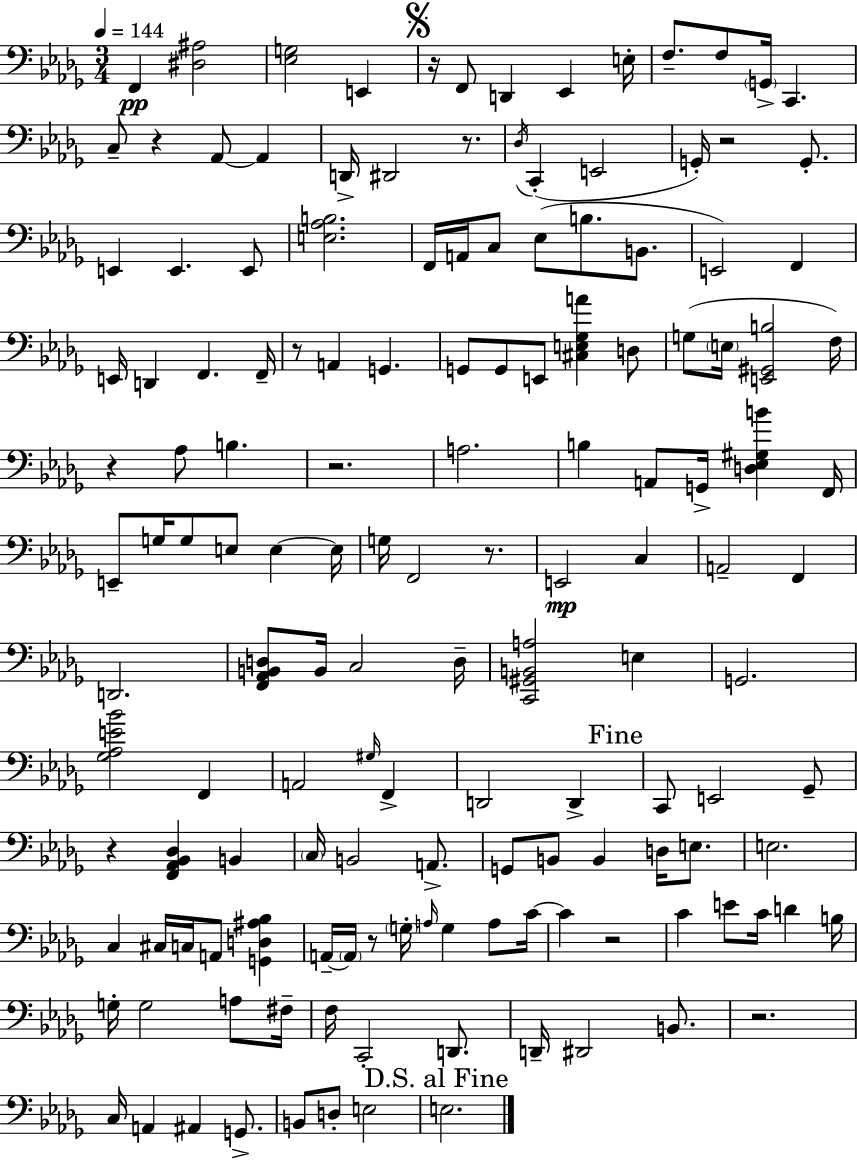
X:1
T:
M:3/4
L:1/8
Q:1/4=144
K:Bbm clef=bass
!pp!F,,2 [^D,^A,]4 | [E,=G,]4 =E,,2 !segno!| z/2 F,, =D,,2 E,,2 .=E,/2 | !tenuto!F,3/2 F, !accent!=G,,/2 C,,3 |
!tenuto!C, z2 A,,- A,,2 | !accent!=D,,/2 ^D,,4 z3/2 | {/D,/2} (.C,,2 =E,,4 | .=G,,/2) z4 .=G,,3/2 |
=E,,2 =E,,3 =E,, | [=E,A,=B,]6 | F,,/2 =A,,/2 C, (E, =B,3/2 =B,,3/2 | =E,,4) F,,2 |
=E,,/2 =D,,2 F,,3 !tenuto!F,,/2 | z =A,,2 =G,,3 | =G,, =G,, =E,, [^C,=E,_G,=A]2 =D, | (=G, =E,/2 [=E,,^G,,=B,]4 F,/2) |
z2 A, =B,3 | z6 | =A,6 | =B,2 =A,, !accent!=G,,/2 [=D,E,^G,=B]2 F,,/2 |
!tenuto!=E,, =G,/2 =G, =E, =E,2- =E,/2 | =G,/2 F,,4 z3/2 | !mp!=E,,4 C,2 | !tenuto!=A,,4 F,,2 |
=D,,6 | [F,,A,,=B,,=D,] =B,,/2 C,4 !tenuto!=D,/2 | [C,,^G,,=B,,=A,]4 =E,2 | =G,,6 |
[G,A,=EB]4 F,,2 | =A,,4 {^G,/2} !accent!F,,2 | =D,,4 !accent!=D,,2 "^Fine"| C,, =E,,4 !tenuto!G,, |
z2 [F,,A,,B,,D,]2 =B,,2 | C,/2 =B,,4 !accent!=A,,3/2 | =G,, =B,, =B,,2 =D,/2 =E,3/2 | =E,6 |
C,2 ^C,/2 =C,/2 =A,, [=G,,=D,^A,B,]2 | !tenuto!=A,,/2- =A,,/2 z .=G,/2 {=A,/2} =G,2 =A, C/2- | C2 z4 | C2 =E C/2 =D2 =B,/2 |
.=G,/2 =G,4 =A, !tenuto!^F,/2 | F,/2 .C,,4 =D,,3/2 | !tenuto!=D,,/2 ^D,,4 =B,,3/2 | z6 |
C,/2 =A,,2 ^A,,2 !accent!=G,,3/2 | =B,, .=D, =E,4 | =E,6 "^D.S. al Fine"|]